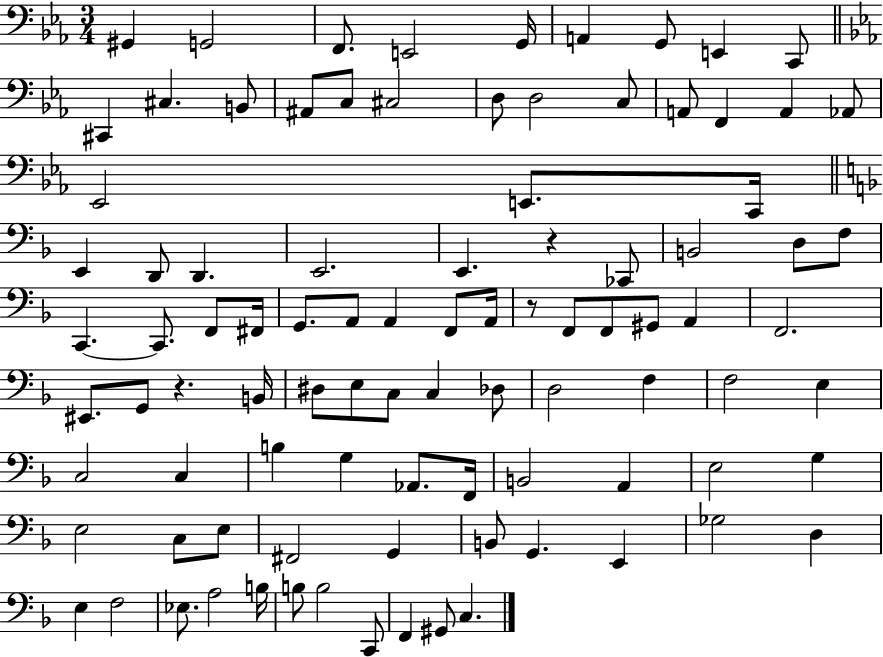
{
  \clef bass
  \numericTimeSignature
  \time 3/4
  \key ees \major
  gis,4 g,2 | f,8. e,2 g,16 | a,4 g,8 e,4 c,8 | \bar "||" \break \key ees \major cis,4 cis4. b,8 | ais,8 c8 cis2 | d8 d2 c8 | a,8 f,4 a,4 aes,8 | \break ees,2 e,8. c,16 | \bar "||" \break \key f \major e,4 d,8 d,4. | e,2. | e,4. r4 ces,8 | b,2 d8 f8 | \break c,4.~ c,8. f,8 fis,16 | g,8. a,8 a,4 f,8 a,16 | r8 f,8 f,8 gis,8 a,4 | f,2. | \break eis,8. g,8 r4. b,16 | dis8 e8 c8 c4 des8 | d2 f4 | f2 e4 | \break c2 c4 | b4 g4 aes,8. f,16 | b,2 a,4 | e2 g4 | \break e2 c8 e8 | fis,2 g,4 | b,8 g,4. e,4 | ges2 d4 | \break e4 f2 | ees8. a2 b16 | b8 b2 c,8 | f,4 gis,8 c4. | \break \bar "|."
}